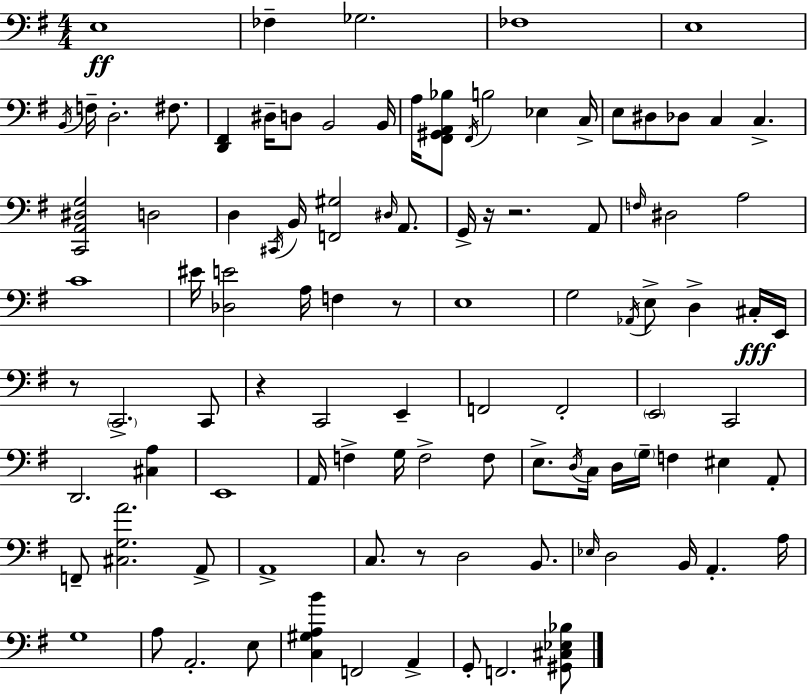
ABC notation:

X:1
T:
M:4/4
L:1/8
K:G clef=bass
!ff!E,8 | !tenuto!_F,2 _G,6 | _F,8 | E,8 |
{/B,,/2} !tenuto!=F,/2 .D,6 ^F,3/2 | [D,,F,,]2 !tenuto!^D,/2 =D, B,,4 B,,/2 | A,/2 [F,,^G,,A,,_B,] {/F,,/2} =B,4 _E,2 !accent!C,/2 | E, ^D, _D, C,2 !accent!C,3 |
[C,,A,,^D,G,]4 =D,4 | D,2 {/^C,,/2} B,,/2 [=F,,^G,]4 {^D,/2} A,,3/2 | !accent!G,,/2 z/2 z6 A,, | {=F,/2} ^D,4 A,4 |
C8 | ^E/2 [_D,=E]4 A,/2 =F,2 z | E,8 | G,4 {/_A,,/2} !accent!E, !accent!D,2 !fff!.^C,/2 E,,/2 |
z !accent!C,,6 C,, | z2 C,,4 !tenuto!E,,2 | =F,,4 .=F,,4 | E,,4 C,,4 |
D,,6 [^C,A,]2 | E,,8 | A,,/2 !accent!=F,2 G,/2 !accent!=F,4 =F, | !accent!E,3/2 {/D,/2} C,/2 D,/2 !tenuto!G,/2 =F,2 ^E,2 .A,, |
!tenuto!=F,, [^C,G,A]6 !accent!A,, | !accent!A,,8 | C,3/2 z D,4 B,,3/2 | {_E,/2} D,4 B,,/2 .A,,3 A,/2 |
G,8 | A, .A,,6 E, | [C,^G,A,B]2 =F,,4 !accent!A,,2 | .G,, =F,,6 [^G,,^C,_E,_B,] |]